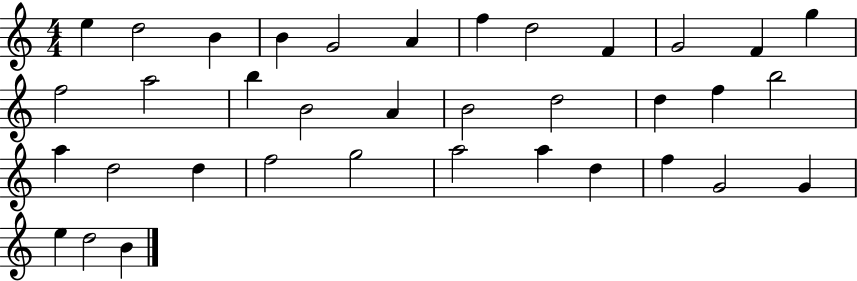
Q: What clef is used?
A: treble